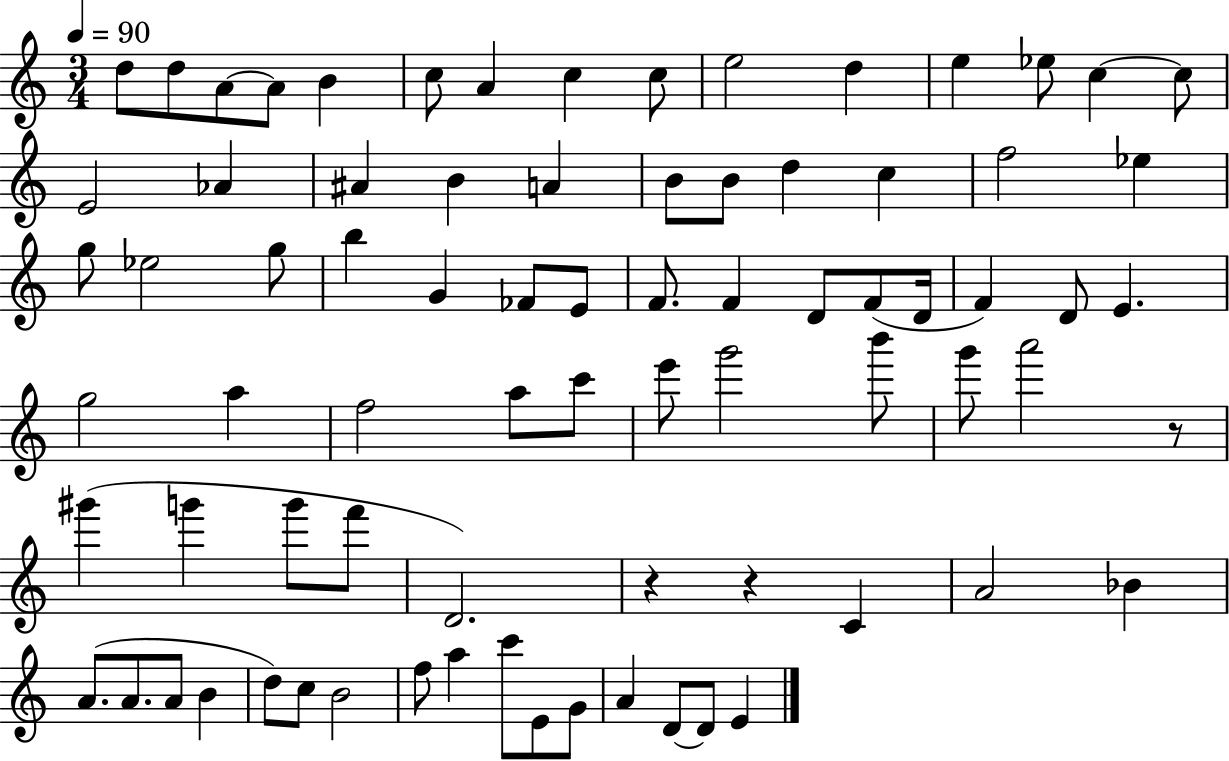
D5/e D5/e A4/e A4/e B4/q C5/e A4/q C5/q C5/e E5/h D5/q E5/q Eb5/e C5/q C5/e E4/h Ab4/q A#4/q B4/q A4/q B4/e B4/e D5/q C5/q F5/h Eb5/q G5/e Eb5/h G5/e B5/q G4/q Fb4/e E4/e F4/e. F4/q D4/e F4/e D4/s F4/q D4/e E4/q. G5/h A5/q F5/h A5/e C6/e E6/e G6/h B6/e G6/e A6/h R/e G#6/q G6/q G6/e F6/e D4/h. R/q R/q C4/q A4/h Bb4/q A4/e. A4/e. A4/e B4/q D5/e C5/e B4/h F5/e A5/q C6/e E4/e G4/e A4/q D4/e D4/e E4/q